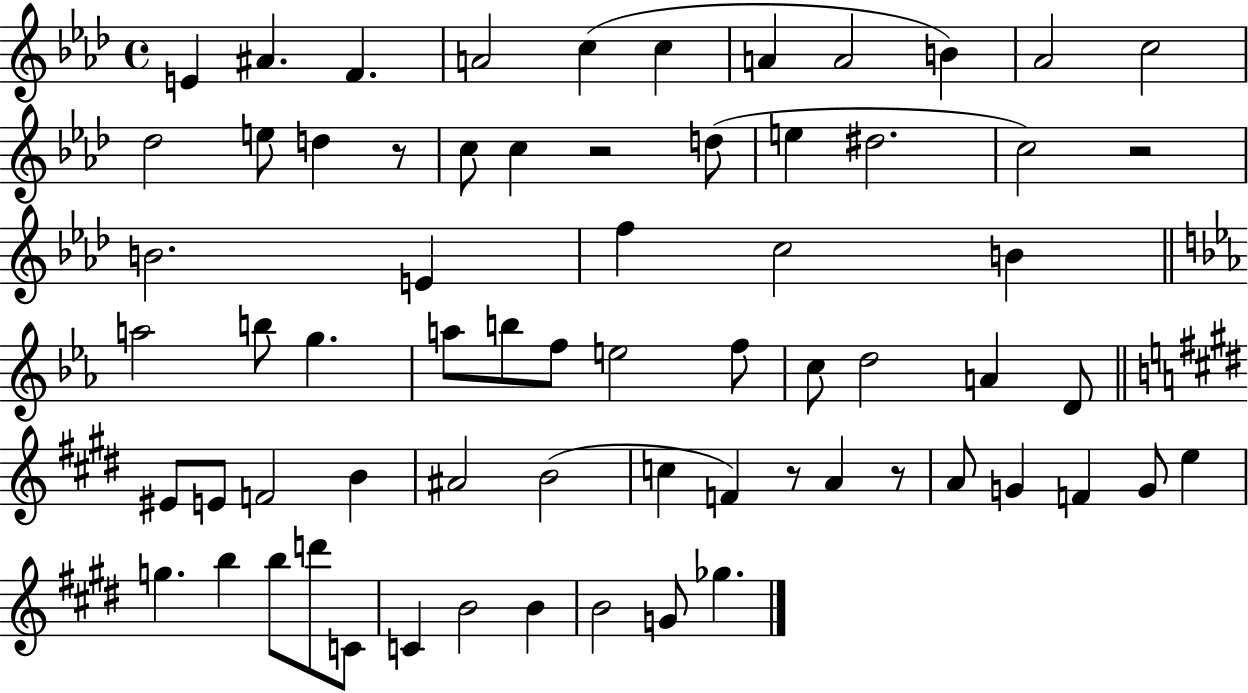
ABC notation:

X:1
T:
M:C
L:1/8
K:Ab
=E2 ^A3 F3 | =A4 (c2 c2 | =A2 =A4 =B2) | A4 c4 |
d4 =e =d2 z | c c2 z4 (=d | =e2 ^d6 | c4) z4 |
=B6 =E2 | f2 c4 =B2 ||
K:Cm
=a4 =b g3 | =a =b f =e4 f | c d4 =A2 D ||
K:E
^E =E =F4 B2 | ^A4 (B4 | =c2 =F2) z A2 z | A =G2 =F2 =G e2 |
=g3 b2 b =d' =C | =C2 B4 B2 | B4 =G _g3 |]